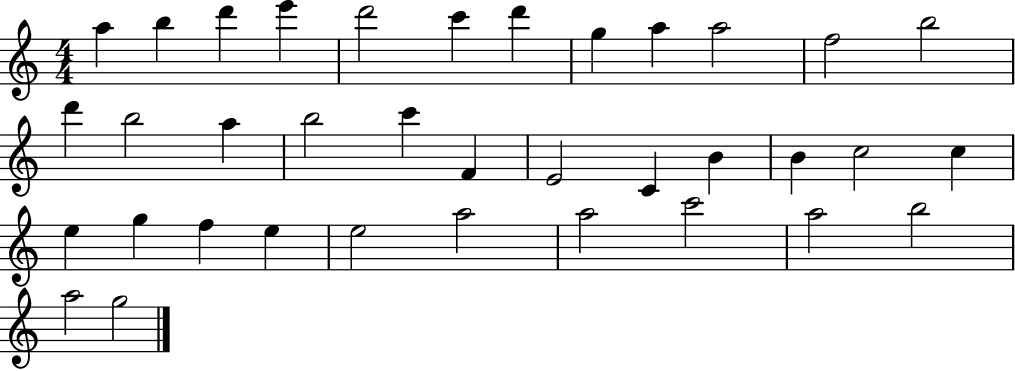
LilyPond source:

{
  \clef treble
  \numericTimeSignature
  \time 4/4
  \key c \major
  a''4 b''4 d'''4 e'''4 | d'''2 c'''4 d'''4 | g''4 a''4 a''2 | f''2 b''2 | \break d'''4 b''2 a''4 | b''2 c'''4 f'4 | e'2 c'4 b'4 | b'4 c''2 c''4 | \break e''4 g''4 f''4 e''4 | e''2 a''2 | a''2 c'''2 | a''2 b''2 | \break a''2 g''2 | \bar "|."
}